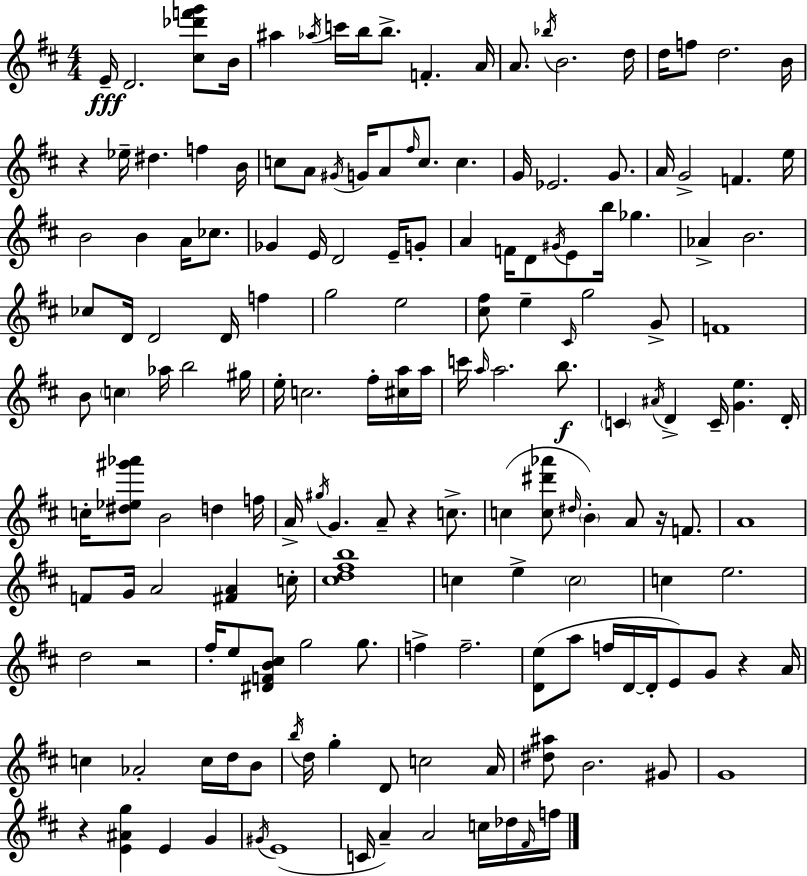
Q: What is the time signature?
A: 4/4